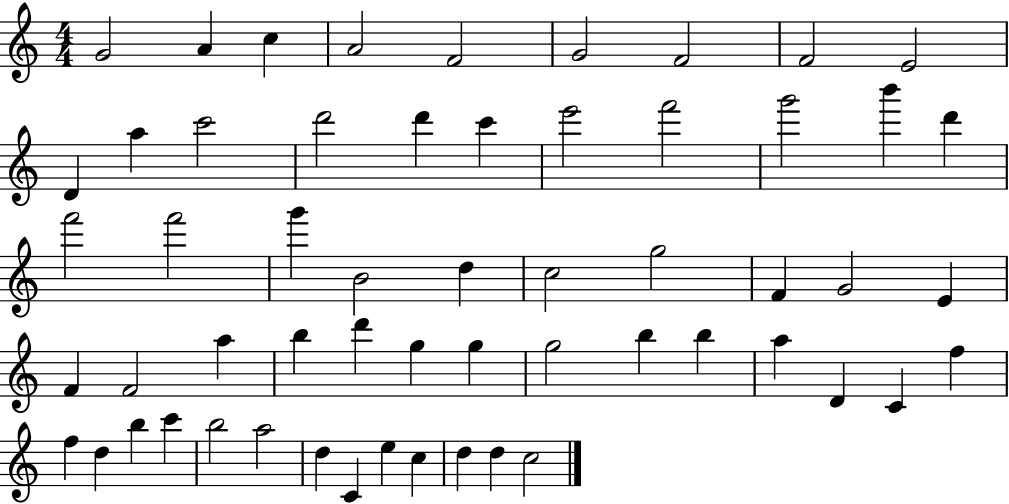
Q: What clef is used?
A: treble